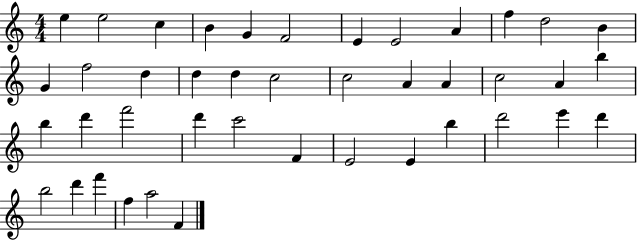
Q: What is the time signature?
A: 4/4